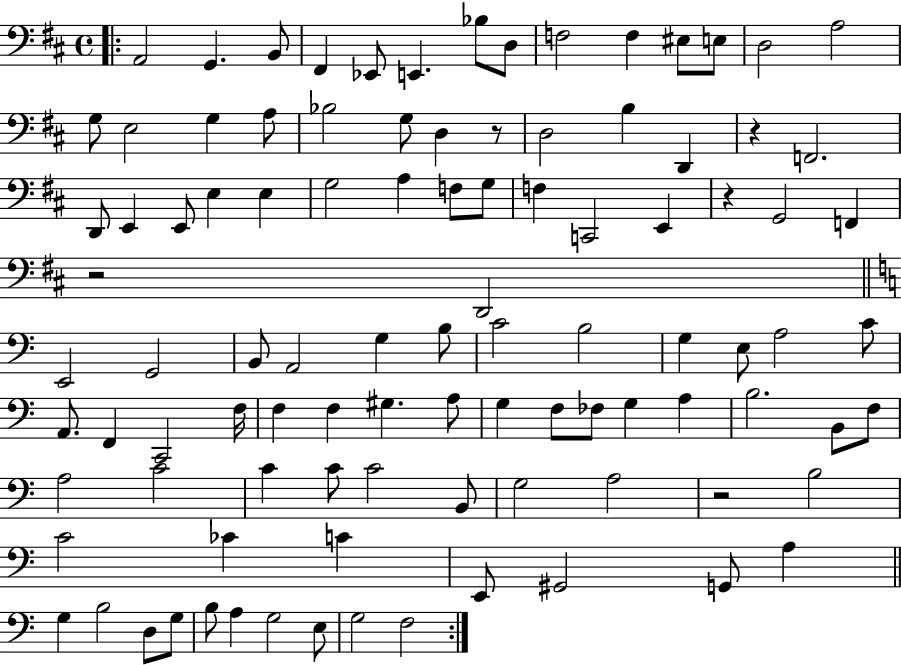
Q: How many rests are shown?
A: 5